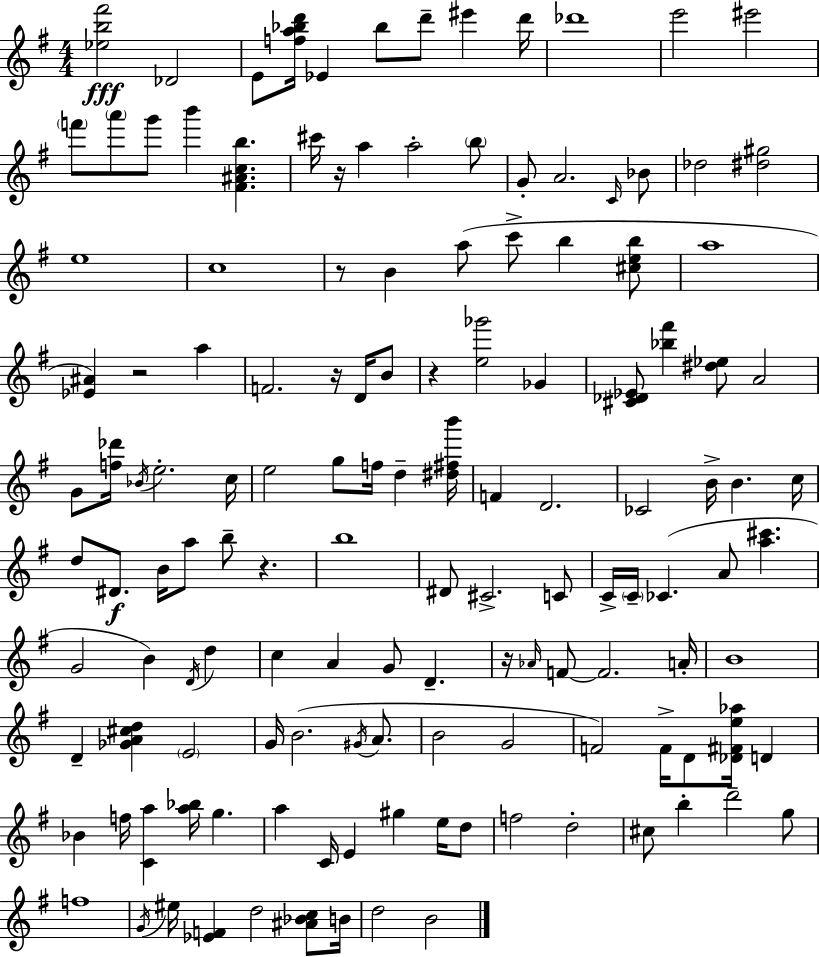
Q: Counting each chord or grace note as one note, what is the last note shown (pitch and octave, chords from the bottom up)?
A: B4